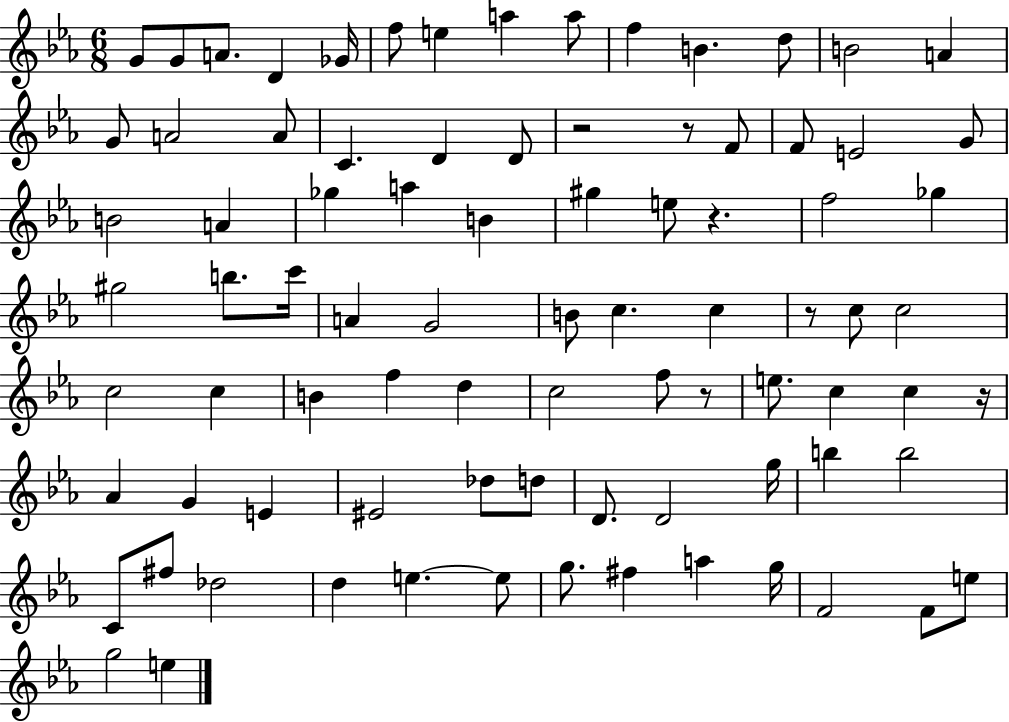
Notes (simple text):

G4/e G4/e A4/e. D4/q Gb4/s F5/e E5/q A5/q A5/e F5/q B4/q. D5/e B4/h A4/q G4/e A4/h A4/e C4/q. D4/q D4/e R/h R/e F4/e F4/e E4/h G4/e B4/h A4/q Gb5/q A5/q B4/q G#5/q E5/e R/q. F5/h Gb5/q G#5/h B5/e. C6/s A4/q G4/h B4/e C5/q. C5/q R/e C5/e C5/h C5/h C5/q B4/q F5/q D5/q C5/h F5/e R/e E5/e. C5/q C5/q R/s Ab4/q G4/q E4/q E#4/h Db5/e D5/e D4/e. D4/h G5/s B5/q B5/h C4/e F#5/e Db5/h D5/q E5/q. E5/e G5/e. F#5/q A5/q G5/s F4/h F4/e E5/e G5/h E5/q